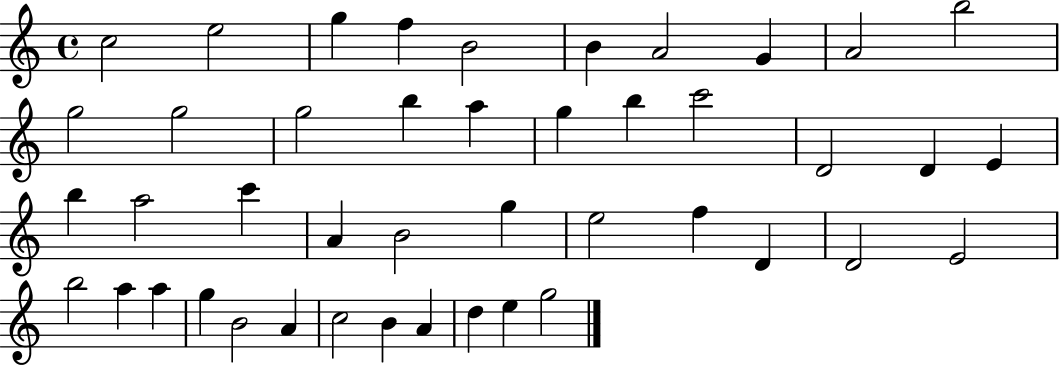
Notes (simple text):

C5/h E5/h G5/q F5/q B4/h B4/q A4/h G4/q A4/h B5/h G5/h G5/h G5/h B5/q A5/q G5/q B5/q C6/h D4/h D4/q E4/q B5/q A5/h C6/q A4/q B4/h G5/q E5/h F5/q D4/q D4/h E4/h B5/h A5/q A5/q G5/q B4/h A4/q C5/h B4/q A4/q D5/q E5/q G5/h